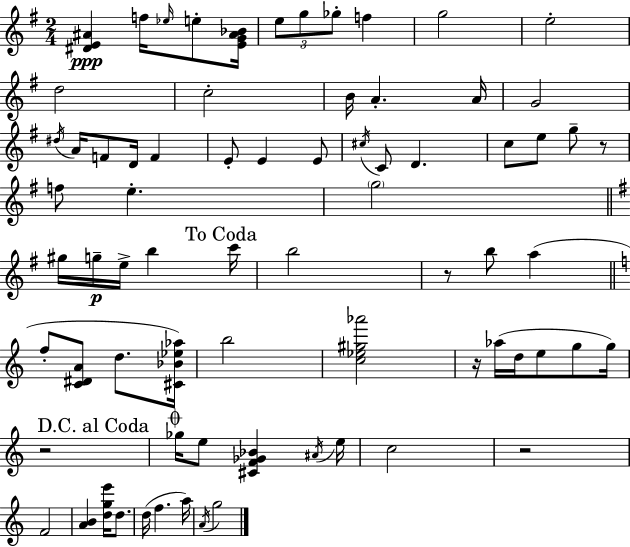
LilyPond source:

{
  \clef treble
  \numericTimeSignature
  \time 2/4
  \key g \major
  <dis' e' ais'>4\ppp f''16 \grace { ees''16 } e''8-. <e' g' ais' bes'>16 | \tuplet 3/2 { e''8 g''8 ges''8-. } f''4 | g''2 | e''2-. | \break d''2 | c''2-. | b'16 a'4.-. a'16 | g'2 | \break \acciaccatura { dis''16 } a'16 f'8 d'16 f'4 | e'8-. e'4 e'8 | \acciaccatura { cis''16 } c'8 d'4. | c''8 e''8 g''8-- r8 | \break f''8 e''4.-. | \parenthesize g''2 | \bar "||" \break \key e \minor gis''16 g''16--\p e''16-> b''4 c'''16 | \once \override Score.RehearsalMark.break-visibility = #begin-of-line-invisible \once \override Score.RehearsalMark.self-alignment-X = #RIGHT \mark "To Coda" b''2 | r8 b''8 a''4( | \bar "||" \break \key a \minor f''8-. <c' dis' a'>8 d''8. <cis' bes' ees'' aes''>16) | b''2 | <c'' ees'' gis'' aes'''>2 | r16 aes''16( d''16 e''8 g''8 g''16) | \break r2 | \once \override Score.RehearsalMark.break-visibility = #begin-of-line-invisible \once \override Score.RehearsalMark.self-alignment-X = #RIGHT \mark "D.C. al Coda" <>^\markup { \musicglyph "scripts.coda" } ges''16 e''8 <cis' f' ges' bes'>4 \acciaccatura { ais'16 } e''16 | c''2 | r2 | \break f'2 | <a' b'>4 <d'' g'' e'''>16 d''8. | d''16( f''4. a''16) | \acciaccatura { a'16 } g''2 | \break \bar "|."
}